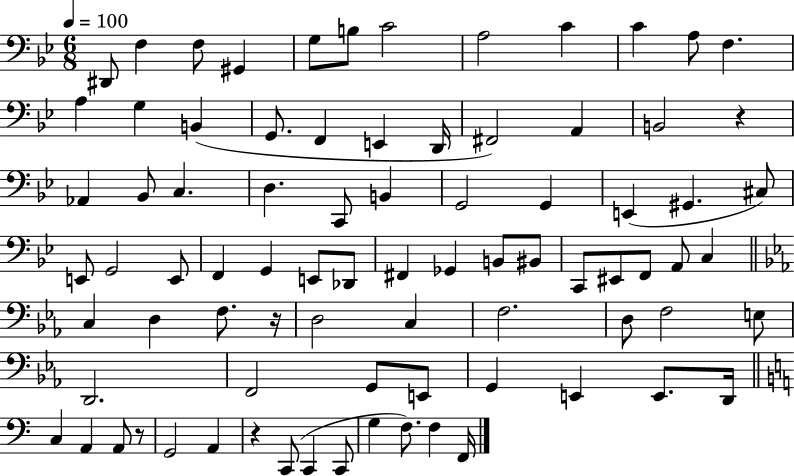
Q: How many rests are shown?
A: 4